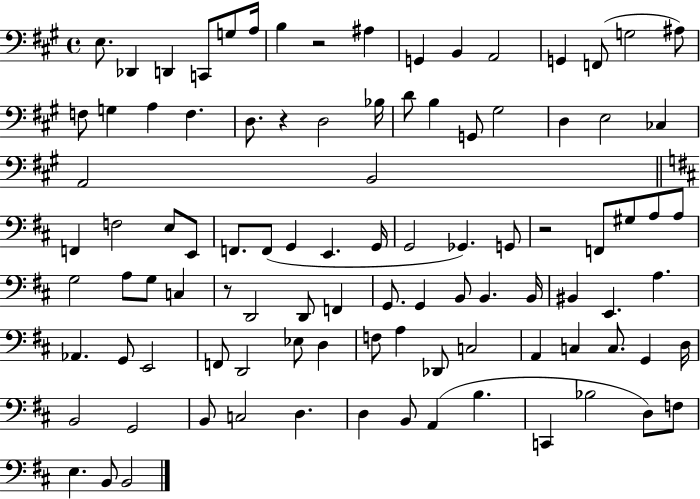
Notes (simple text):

E3/e. Db2/q D2/q C2/e G3/e A3/s B3/q R/h A#3/q G2/q B2/q A2/h G2/q F2/e G3/h A#3/e F3/e G3/q A3/q F3/q. D3/e. R/q D3/h Bb3/s D4/e B3/q G2/e G#3/h D3/q E3/h Cb3/q A2/h B2/h F2/q F3/h E3/e E2/e F2/e. F2/e G2/q E2/q. G2/s G2/h Gb2/q. G2/e R/h F2/e G#3/e A3/e A3/e G3/h A3/e G3/e C3/q R/e D2/h D2/e F2/q G2/e. G2/q B2/e B2/q. B2/s B#2/q E2/q. A3/q. Ab2/q. G2/e E2/h F2/e D2/h Eb3/e D3/q F3/e A3/q Db2/e C3/h A2/q C3/q C3/e. G2/q D3/s B2/h G2/h B2/e C3/h D3/q. D3/q B2/e A2/q B3/q. C2/q Bb3/h D3/e F3/e E3/q. B2/e B2/h